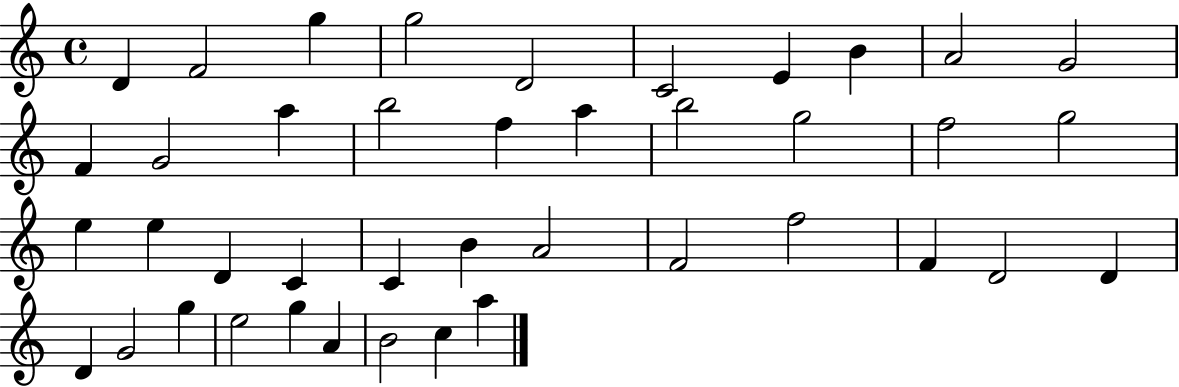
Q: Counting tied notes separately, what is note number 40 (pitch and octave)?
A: C5